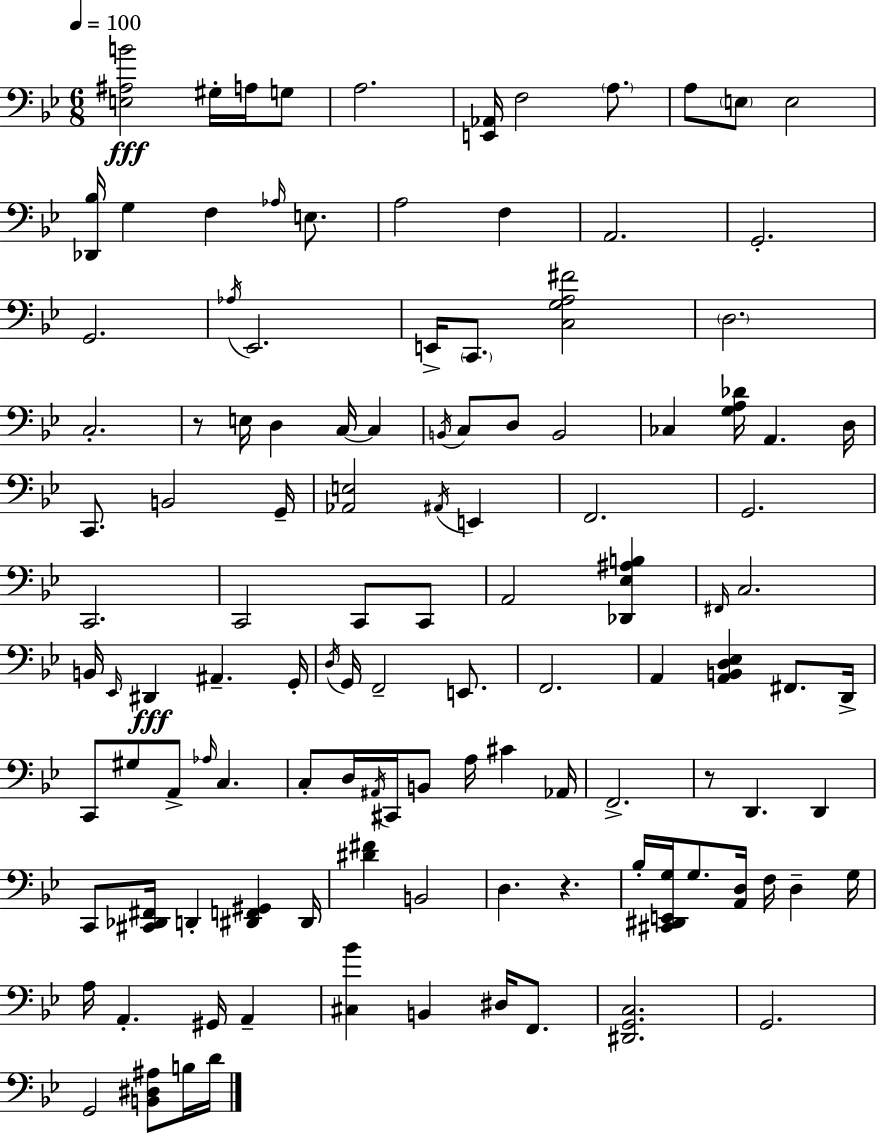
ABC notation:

X:1
T:
M:6/8
L:1/8
Q:1/4=100
K:Bb clef=bass
!fff![=E,^A,=B]4 .^G,/2 =A,/2 =G, | A,6 | [=E,,_A,,]/2 F,4 =A,3/2 | A, =E, =E,4 |
[_D,,B,]/2 G,2 F,2 {_A,/2} =E,3/2 | A,4 F,2 | A,,6 | .G,,6 |
G,,6 | {/_A,/2} E,,6 | !accent!=E,,/2 C,,3/2 [C,G,A,^F]4 | D,6 |
.C,6 | z =E,/2 D,2 C,/2- C,2 | {/=B,,/2} C, D, =B,,4 | _C,2 [G,A,_D]/2 A,,3 =D,/2 |
C,,3/2 =B,,4 !tenuto!G,,/2 | [_A,,=E,]4 {/^A,,/2} =E,,2 | F,,6 | G,,6 |
C,,6 | C,,4 C,, C,, | A,,4 [_D,,E,^A,=B,]2 | {^F,,/2} C,6 |
=B,,/2 {E,,/2} !fff!^D,,2 !tenuto!^A,,3 .G,,/2 | {/D,/2} G,,/2 !tenuto!F,,4 =E,,3/2 | F,,6 | A,,2 [A,,=B,,D,E,]2 ^F,,3/2 !accent!D,,/2 |
C,, ^G, !accent!A,, {_A,/2} C,3 | .C, D,/2 {/^A,,/2} ^C,,/2 =B,, =A,/2 ^C2 _A,,/2 | !accent!F,,6 | z D,,3 D,,2 |
C,, [^C,,_D,,^F,,]/2 .=D,,2 [^D,,=F,,^G,,]2 ^D,,/2 | [^D^F]2 =B,,4 | D,3 z3 | .B,/2 [^C,,^D,,=E,,G,]/2 G,3/2 [A,,=D,]/2 F,/2 !tenuto!=D,2 G,/2 |
A,/2 .A,,3 ^G,,/2 !tenuto!A,,2 | [^C,B]2 =B,,2 ^D,/2 F,,3/2 | [^D,,G,,C,]6 | G,,6 |
G,,4 [=B,,^D,^A,] =B,/2 =D/2 |]